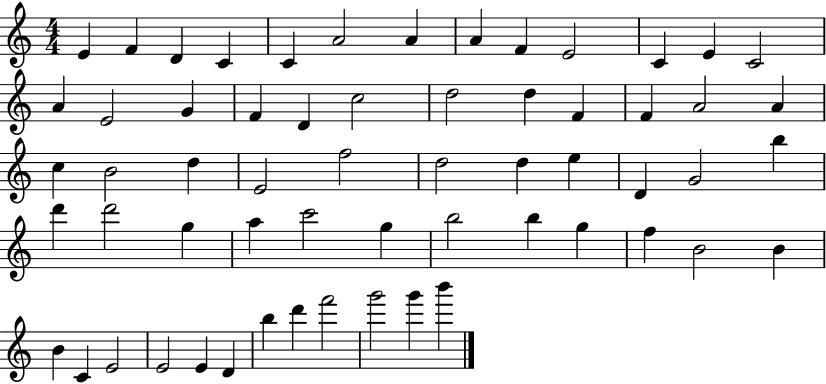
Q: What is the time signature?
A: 4/4